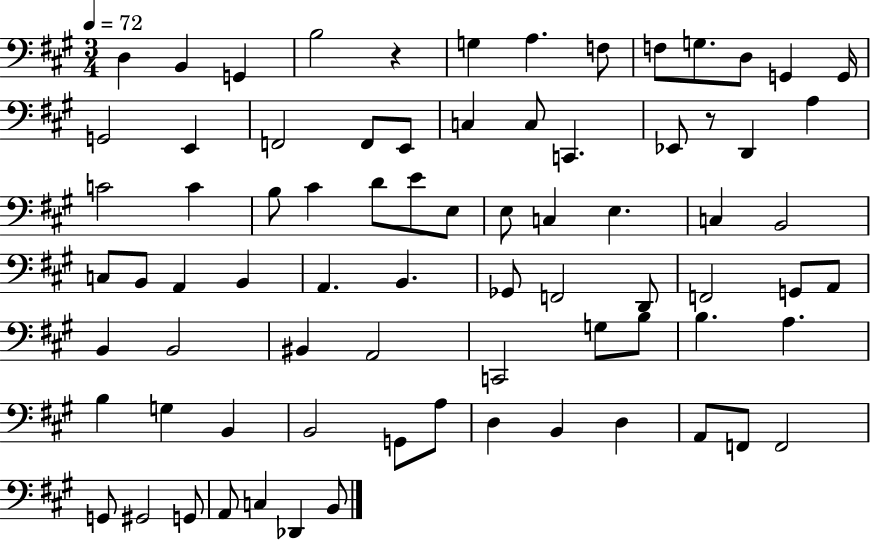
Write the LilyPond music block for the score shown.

{
  \clef bass
  \numericTimeSignature
  \time 3/4
  \key a \major
  \tempo 4 = 72
  d4 b,4 g,4 | b2 r4 | g4 a4. f8 | f8 g8. d8 g,4 g,16 | \break g,2 e,4 | f,2 f,8 e,8 | c4 c8 c,4. | ees,8 r8 d,4 a4 | \break c'2 c'4 | b8 cis'4 d'8 e'8 e8 | e8 c4 e4. | c4 b,2 | \break c8 b,8 a,4 b,4 | a,4. b,4. | ges,8 f,2 d,8 | f,2 g,8 a,8 | \break b,4 b,2 | bis,4 a,2 | c,2 g8 b8 | b4. a4. | \break b4 g4 b,4 | b,2 g,8 a8 | d4 b,4 d4 | a,8 f,8 f,2 | \break g,8 gis,2 g,8 | a,8 c4 des,4 b,8 | \bar "|."
}